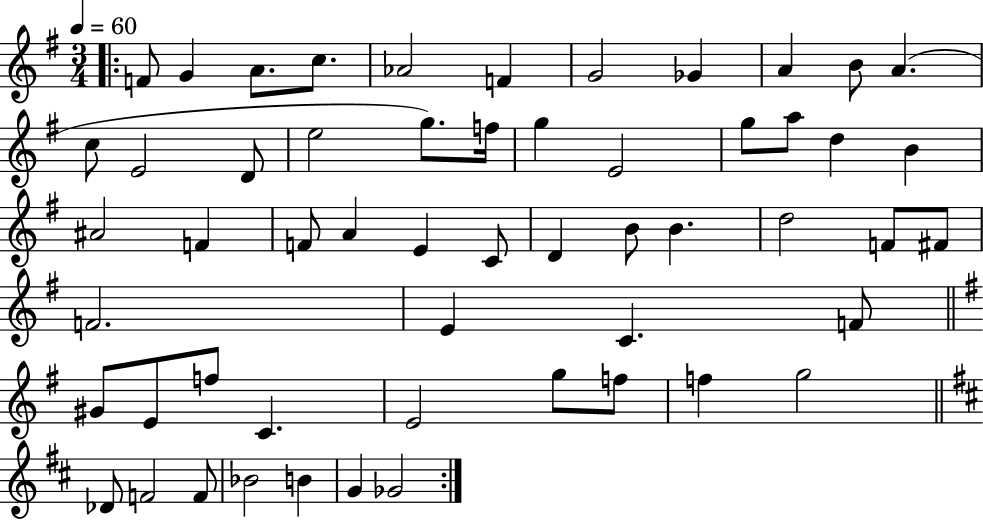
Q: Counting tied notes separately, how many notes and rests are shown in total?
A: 55